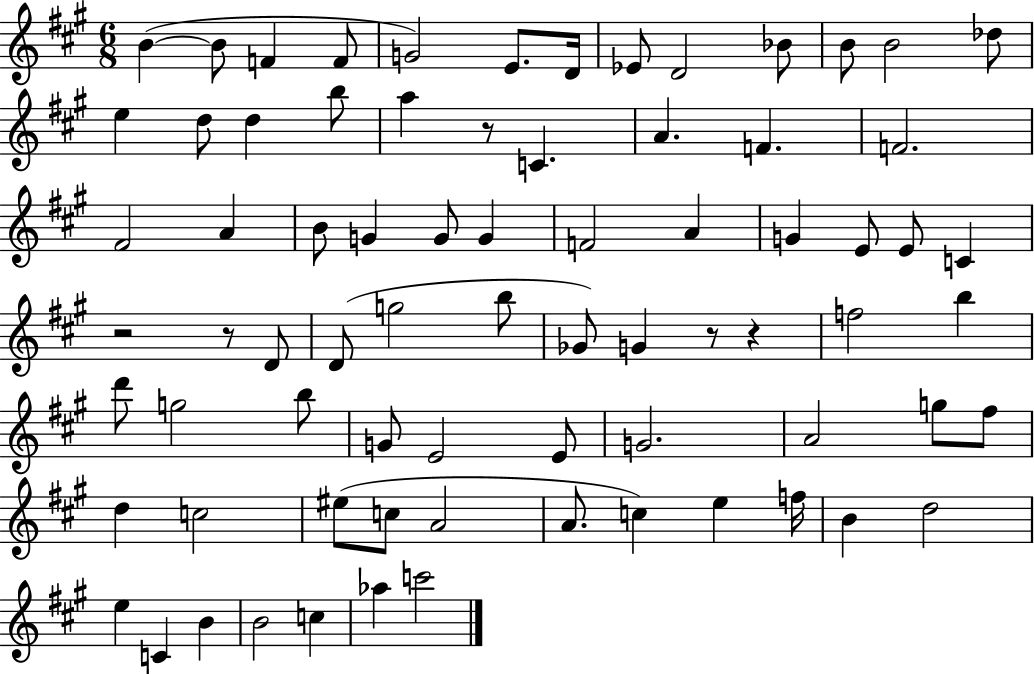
B4/q B4/e F4/q F4/e G4/h E4/e. D4/s Eb4/e D4/h Bb4/e B4/e B4/h Db5/e E5/q D5/e D5/q B5/e A5/q R/e C4/q. A4/q. F4/q. F4/h. F#4/h A4/q B4/e G4/q G4/e G4/q F4/h A4/q G4/q E4/e E4/e C4/q R/h R/e D4/e D4/e G5/h B5/e Gb4/e G4/q R/e R/q F5/h B5/q D6/e G5/h B5/e G4/e E4/h E4/e G4/h. A4/h G5/e F#5/e D5/q C5/h E#5/e C5/e A4/h A4/e. C5/q E5/q F5/s B4/q D5/h E5/q C4/q B4/q B4/h C5/q Ab5/q C6/h